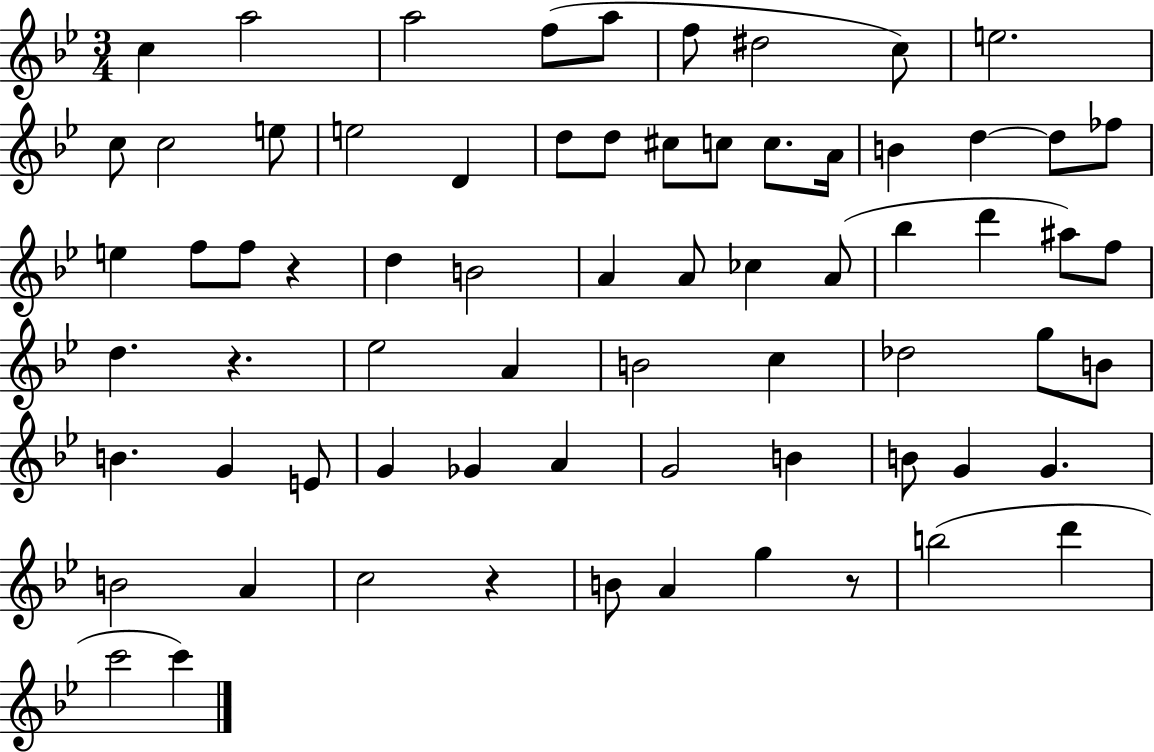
{
  \clef treble
  \numericTimeSignature
  \time 3/4
  \key bes \major
  c''4 a''2 | a''2 f''8( a''8 | f''8 dis''2 c''8) | e''2. | \break c''8 c''2 e''8 | e''2 d'4 | d''8 d''8 cis''8 c''8 c''8. a'16 | b'4 d''4~ d''8 fes''8 | \break e''4 f''8 f''8 r4 | d''4 b'2 | a'4 a'8 ces''4 a'8( | bes''4 d'''4 ais''8) f''8 | \break d''4. r4. | ees''2 a'4 | b'2 c''4 | des''2 g''8 b'8 | \break b'4. g'4 e'8 | g'4 ges'4 a'4 | g'2 b'4 | b'8 g'4 g'4. | \break b'2 a'4 | c''2 r4 | b'8 a'4 g''4 r8 | b''2( d'''4 | \break c'''2 c'''4) | \bar "|."
}